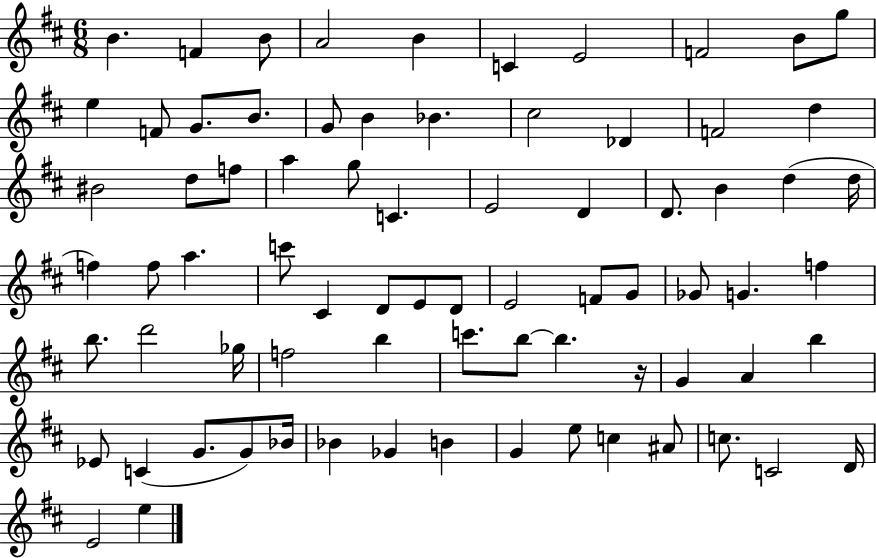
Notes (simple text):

B4/q. F4/q B4/e A4/h B4/q C4/q E4/h F4/h B4/e G5/e E5/q F4/e G4/e. B4/e. G4/e B4/q Bb4/q. C#5/h Db4/q F4/h D5/q B#4/h D5/e F5/e A5/q G5/e C4/q. E4/h D4/q D4/e. B4/q D5/q D5/s F5/q F5/e A5/q. C6/e C#4/q D4/e E4/e D4/e E4/h F4/e G4/e Gb4/e G4/q. F5/q B5/e. D6/h Gb5/s F5/h B5/q C6/e. B5/e B5/q. R/s G4/q A4/q B5/q Eb4/e C4/q G4/e. G4/e Bb4/s Bb4/q Gb4/q B4/q G4/q E5/e C5/q A#4/e C5/e. C4/h D4/s E4/h E5/q